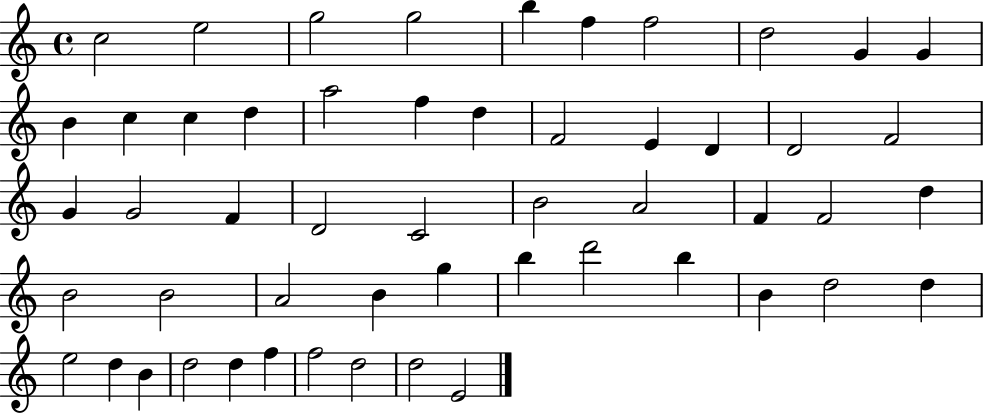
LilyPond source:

{
  \clef treble
  \time 4/4
  \defaultTimeSignature
  \key c \major
  c''2 e''2 | g''2 g''2 | b''4 f''4 f''2 | d''2 g'4 g'4 | \break b'4 c''4 c''4 d''4 | a''2 f''4 d''4 | f'2 e'4 d'4 | d'2 f'2 | \break g'4 g'2 f'4 | d'2 c'2 | b'2 a'2 | f'4 f'2 d''4 | \break b'2 b'2 | a'2 b'4 g''4 | b''4 d'''2 b''4 | b'4 d''2 d''4 | \break e''2 d''4 b'4 | d''2 d''4 f''4 | f''2 d''2 | d''2 e'2 | \break \bar "|."
}